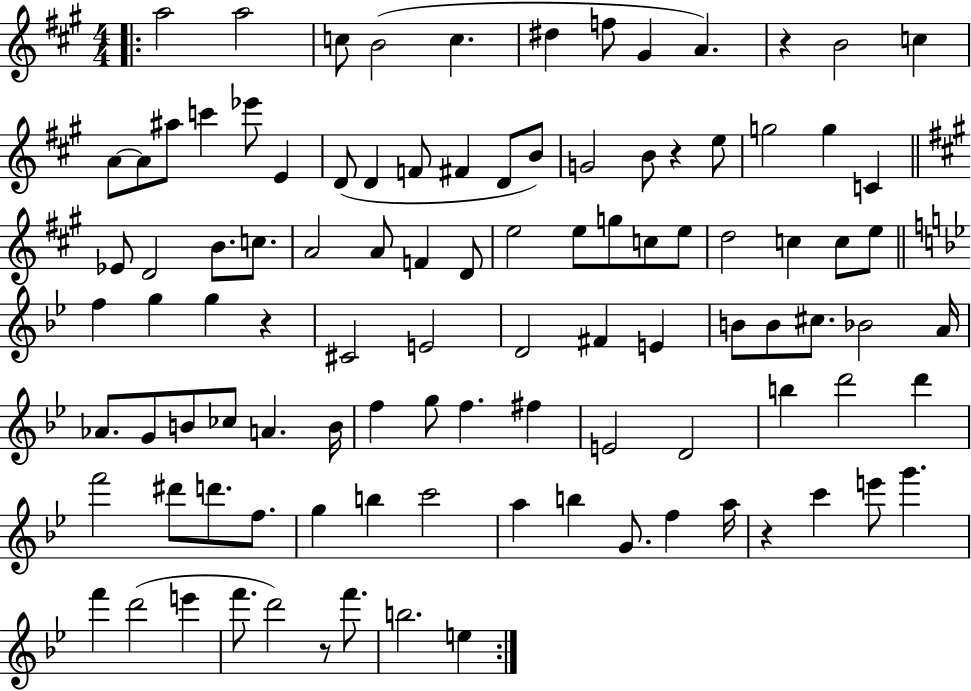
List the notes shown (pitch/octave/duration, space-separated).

A5/h A5/h C5/e B4/h C5/q. D#5/q F5/e G#4/q A4/q. R/q B4/h C5/q A4/e A4/e A#5/e C6/q Eb6/e E4/q D4/e D4/q F4/e F#4/q D4/e B4/e G4/h B4/e R/q E5/e G5/h G5/q C4/q Eb4/e D4/h B4/e. C5/e. A4/h A4/e F4/q D4/e E5/h E5/e G5/e C5/e E5/e D5/h C5/q C5/e E5/e F5/q G5/q G5/q R/q C#4/h E4/h D4/h F#4/q E4/q B4/e B4/e C#5/e. Bb4/h A4/s Ab4/e. G4/e B4/e Cb5/e A4/q. B4/s F5/q G5/e F5/q. F#5/q E4/h D4/h B5/q D6/h D6/q F6/h D#6/e D6/e. F5/e. G5/q B5/q C6/h A5/q B5/q G4/e. F5/q A5/s R/q C6/q E6/e G6/q. F6/q D6/h E6/q F6/e. D6/h R/e F6/e. B5/h. E5/q